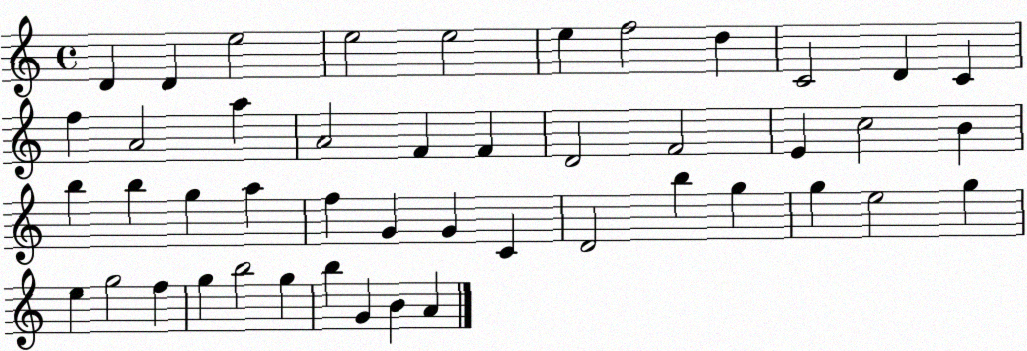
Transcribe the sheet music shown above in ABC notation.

X:1
T:
M:C
L:1/8
K:C
D2 D2 e4 | e4 e4 | e2 f4 d2 | C4 D2 C2 |
f2 A4 a2 | A4 F2 F2 | D4 F4 | E2 c4 B2 |
b2 b2 g2 a2 | f2 G2 G2 C2 | D4 b2 g2 | g2 e4 g2 |
e2 g4 f2 | g2 b4 g2 | b2 G2 B2 A2 |]